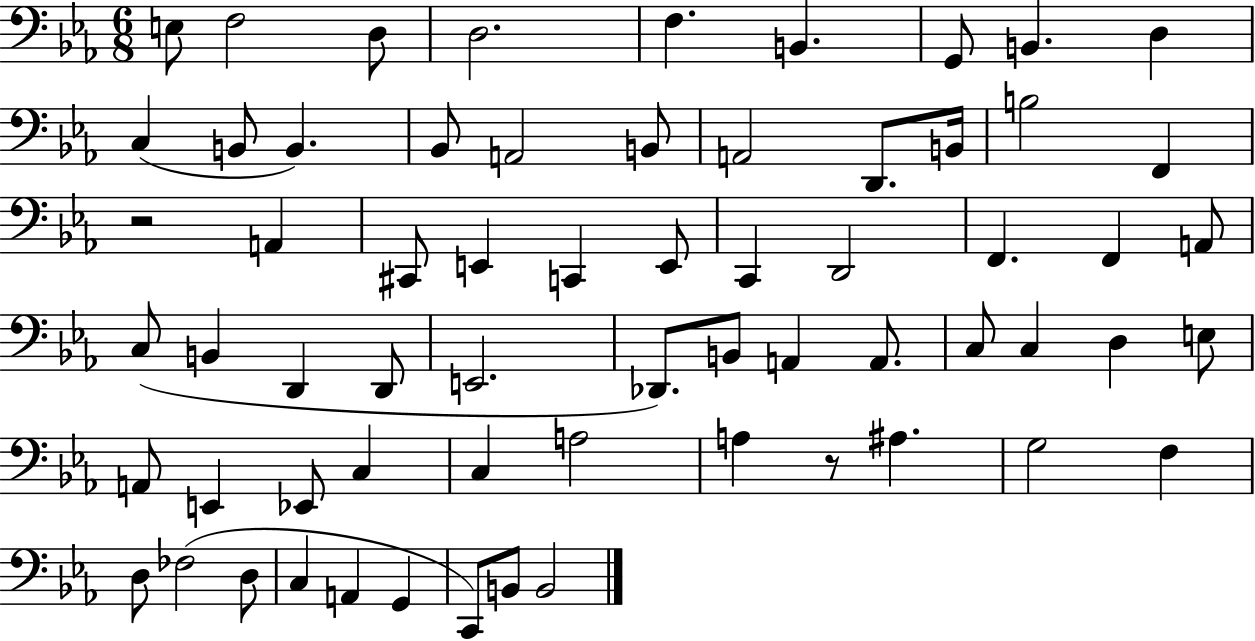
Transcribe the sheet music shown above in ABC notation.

X:1
T:
M:6/8
L:1/8
K:Eb clef=bass
=E, F,4 D, | D,6 | F,3 =B,,3 | G,, =B,,3 D,2 |
(C,2 =B,, =B,,3) | B,, =A,,4 =B,, | =A,,4 D,,3/2 =B,,/2 | =B,4 F,,2 |
z4 =A,,2 | ^C,, =E,,2 =C,,2 =E,, | C,,2 D,,4 | F,,3 F,,2 =A,, |
(C, =B,,2 D,,2 D,, | =E,,6 | _D,,3/2) =B,, =A,,2 =A,,3/2 | C, C,2 D,2 =E, |
=A,, =E,,2 _E,, C,2 | C,2 =A,4 | =A,2 z ^A,3 | G,4 F,2 |
D, (_F,4 D, | C,2 =A,,2 G,,2 | C,,) =B,, =B,,4 |]